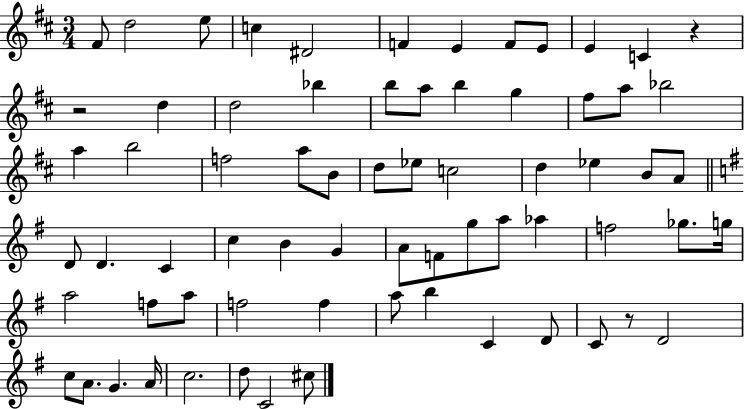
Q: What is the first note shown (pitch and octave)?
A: F#4